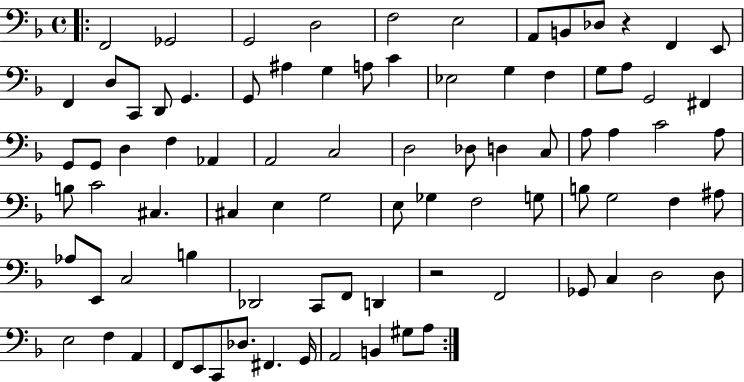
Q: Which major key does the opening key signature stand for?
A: F major